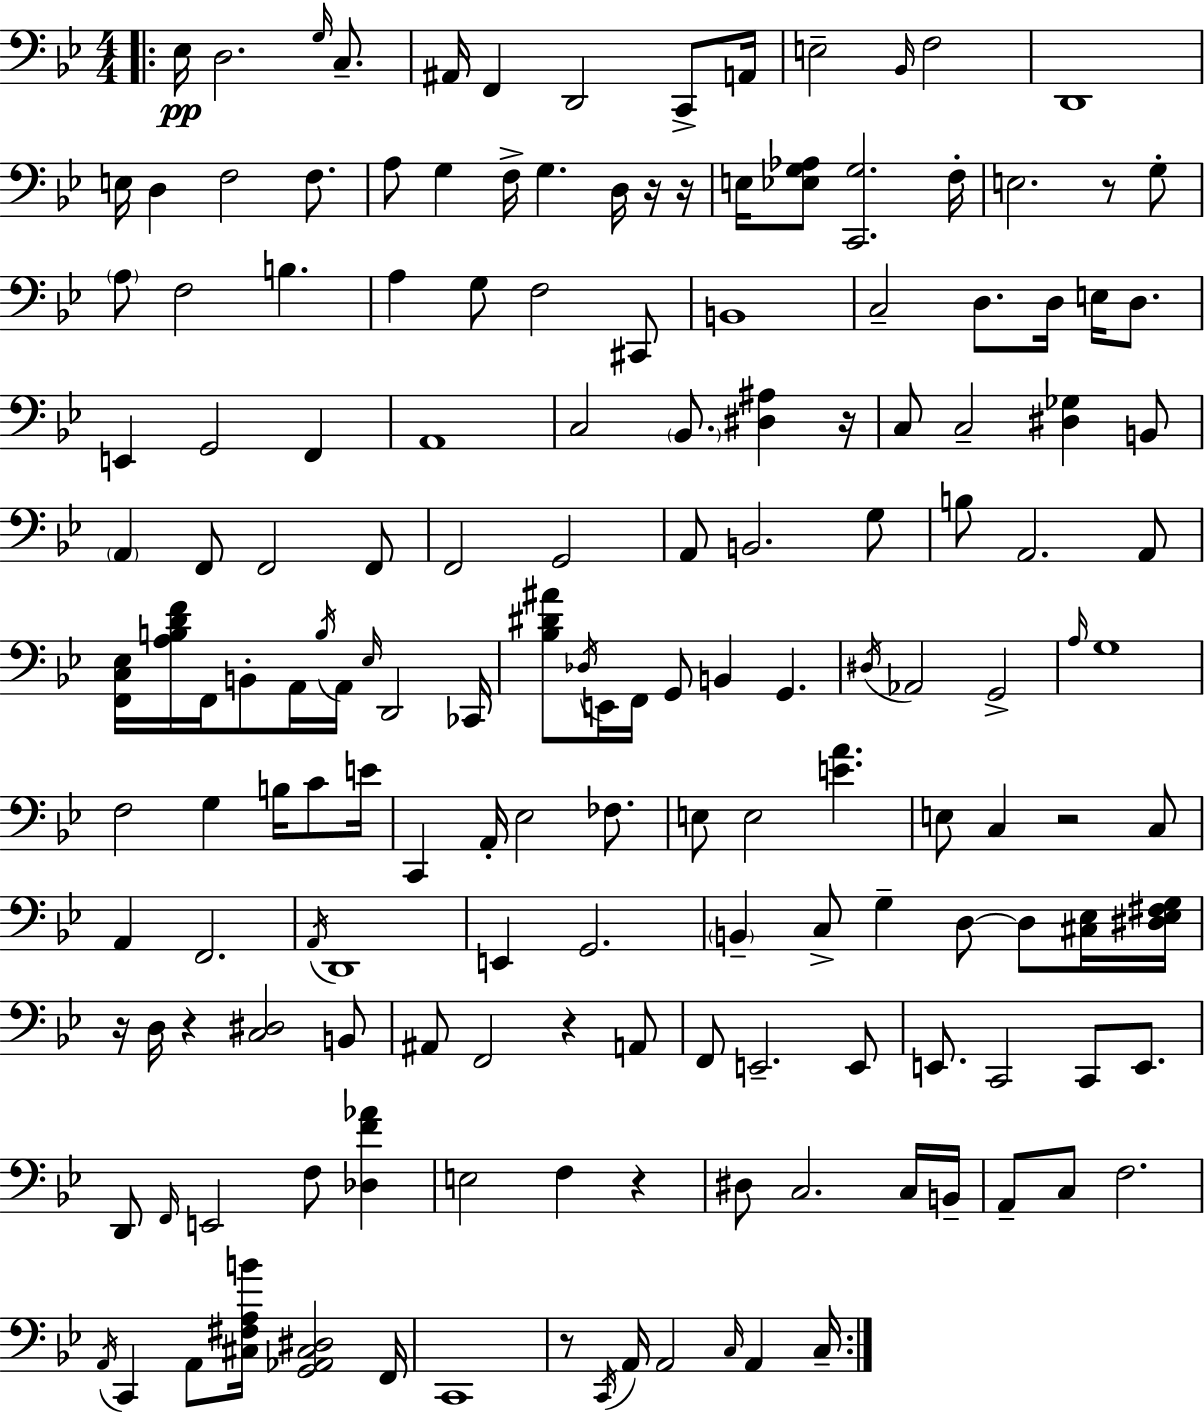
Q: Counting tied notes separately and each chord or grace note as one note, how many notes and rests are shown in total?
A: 164